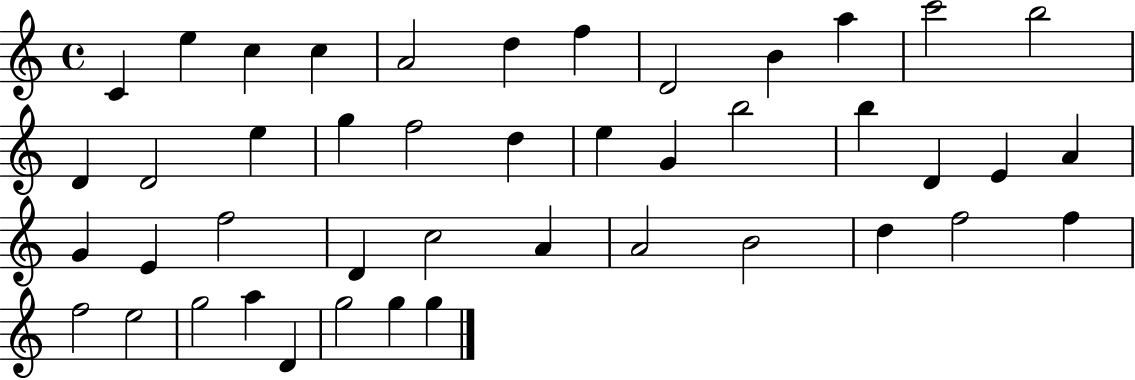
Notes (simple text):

C4/q E5/q C5/q C5/q A4/h D5/q F5/q D4/h B4/q A5/q C6/h B5/h D4/q D4/h E5/q G5/q F5/h D5/q E5/q G4/q B5/h B5/q D4/q E4/q A4/q G4/q E4/q F5/h D4/q C5/h A4/q A4/h B4/h D5/q F5/h F5/q F5/h E5/h G5/h A5/q D4/q G5/h G5/q G5/q